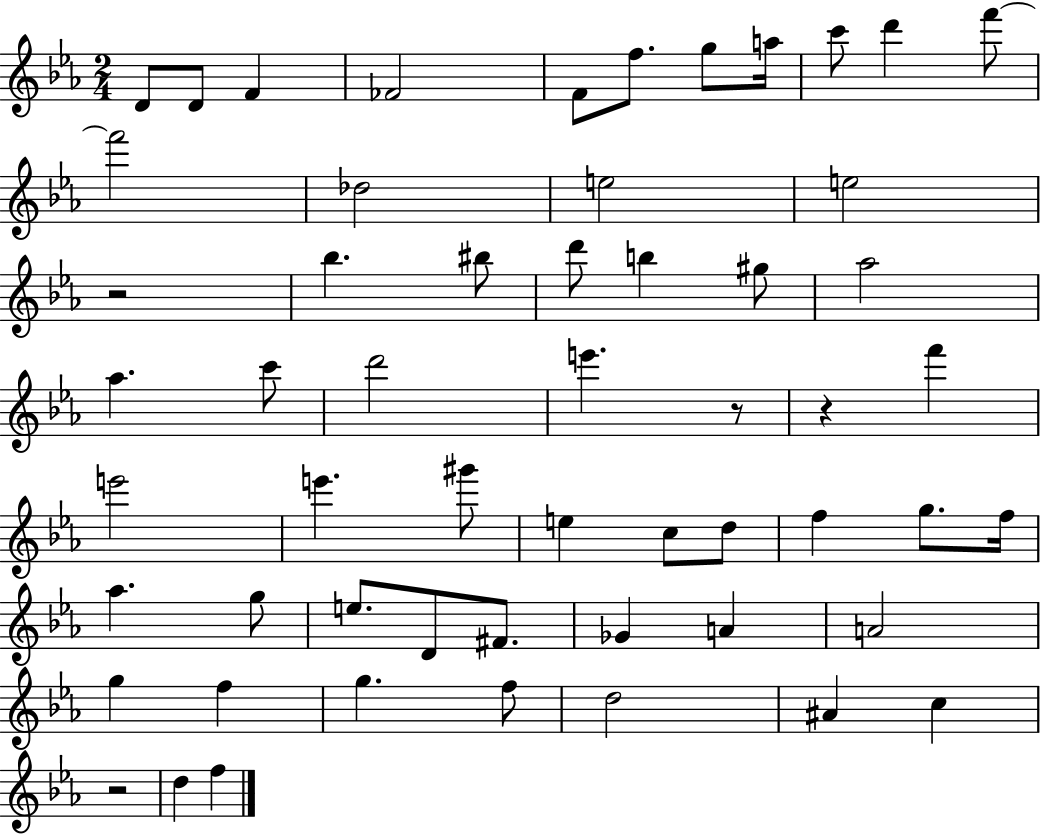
D4/e D4/e F4/q Fb4/h F4/e F5/e. G5/e A5/s C6/e D6/q F6/e F6/h Db5/h E5/h E5/h R/h Bb5/q. B#5/e D6/e B5/q G#5/e Ab5/h Ab5/q. C6/e D6/h E6/q. R/e R/q F6/q E6/h E6/q. G#6/e E5/q C5/e D5/e F5/q G5/e. F5/s Ab5/q. G5/e E5/e. D4/e F#4/e. Gb4/q A4/q A4/h G5/q F5/q G5/q. F5/e D5/h A#4/q C5/q R/h D5/q F5/q